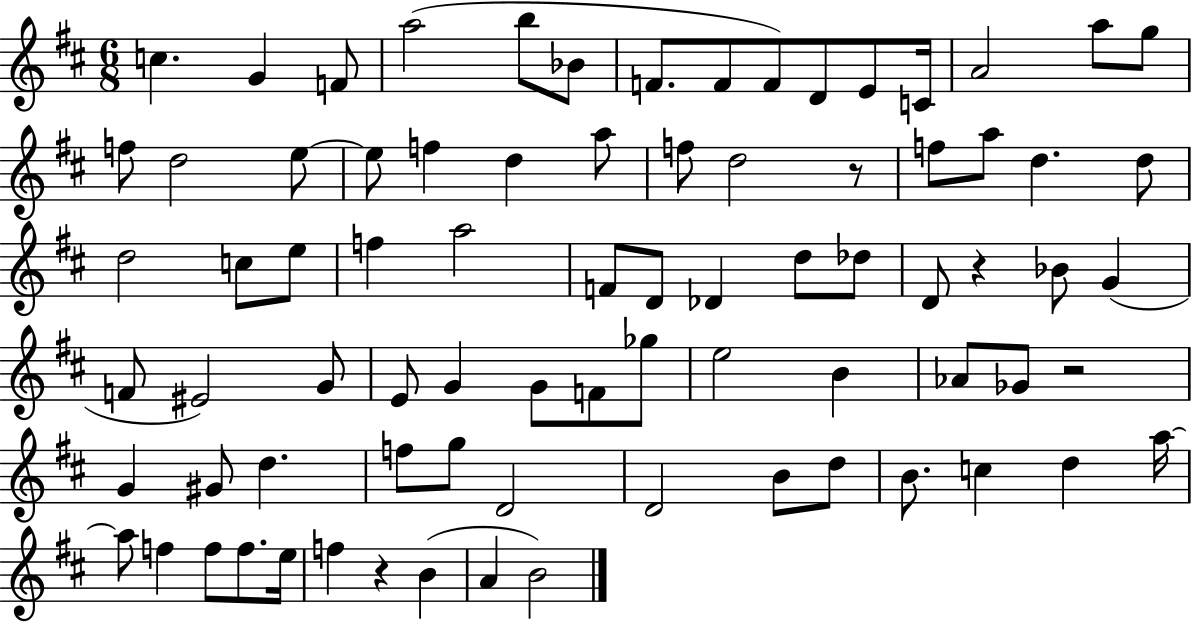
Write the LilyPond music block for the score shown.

{
  \clef treble
  \numericTimeSignature
  \time 6/8
  \key d \major
  c''4. g'4 f'8 | a''2( b''8 bes'8 | f'8. f'8 f'8) d'8 e'8 c'16 | a'2 a''8 g''8 | \break f''8 d''2 e''8~ | e''8 f''4 d''4 a''8 | f''8 d''2 r8 | f''8 a''8 d''4. d''8 | \break d''2 c''8 e''8 | f''4 a''2 | f'8 d'8 des'4 d''8 des''8 | d'8 r4 bes'8 g'4( | \break f'8 eis'2) g'8 | e'8 g'4 g'8 f'8 ges''8 | e''2 b'4 | aes'8 ges'8 r2 | \break g'4 gis'8 d''4. | f''8 g''8 d'2 | d'2 b'8 d''8 | b'8. c''4 d''4 a''16~ | \break a''8 f''4 f''8 f''8. e''16 | f''4 r4 b'4( | a'4 b'2) | \bar "|."
}